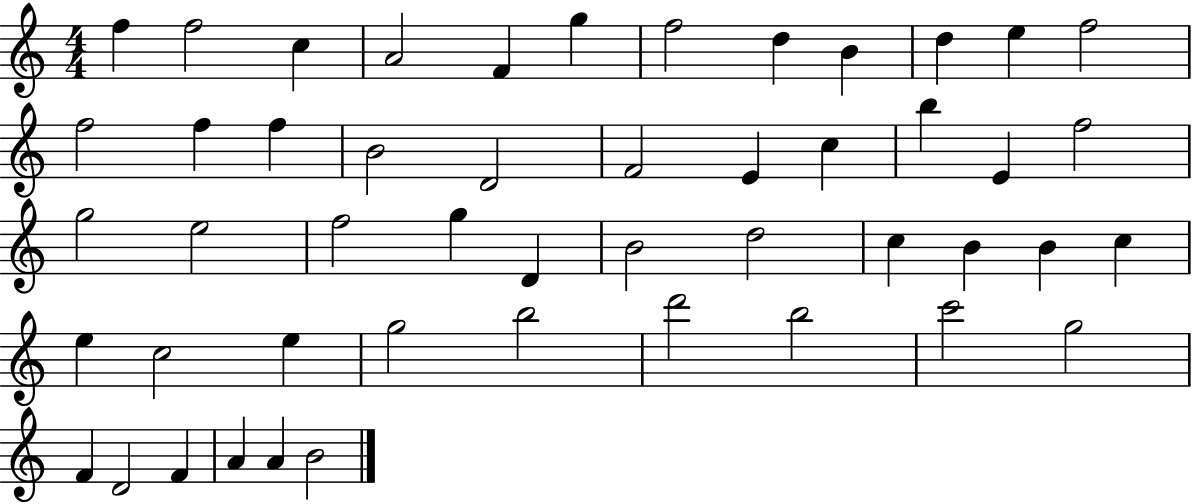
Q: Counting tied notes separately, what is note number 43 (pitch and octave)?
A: G5